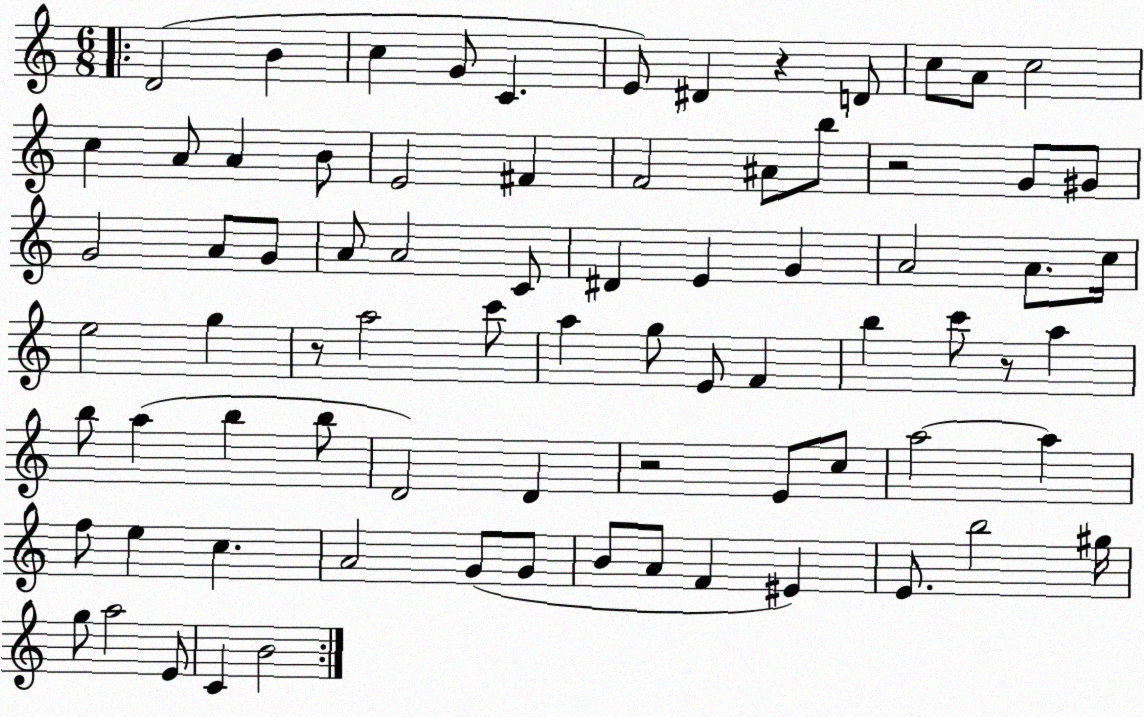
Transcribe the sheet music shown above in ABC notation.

X:1
T:
M:6/8
L:1/8
K:C
|: (D4 B2 | c2 G C3 | E) ^D2 z2 =D | c A c4 |
c2 A A2 B | E4 ^F2 | F4 ^A b | z4 G ^G |
G4 A G | A A4 C | ^D2 E2 G2 | A4 A3/2 c/2 |
e4 g2 | z a4 c' | a2 g E F2 | b2 c' z a2 |
b (a2 b2 b | D4) D2 | z4 E c | a4- a2 |
f e2 c3 | A4 (G G | B A F2 ^E2) | E3/2 b4 ^g/2 |
g a4 E | C2 B4 :|